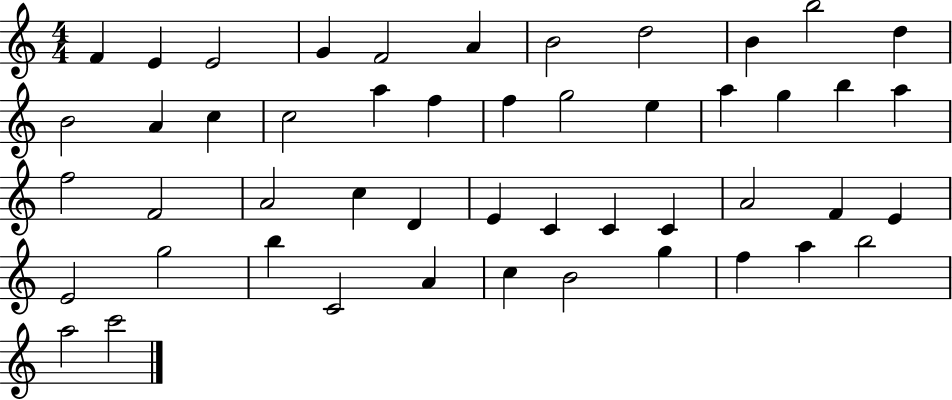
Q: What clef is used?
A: treble